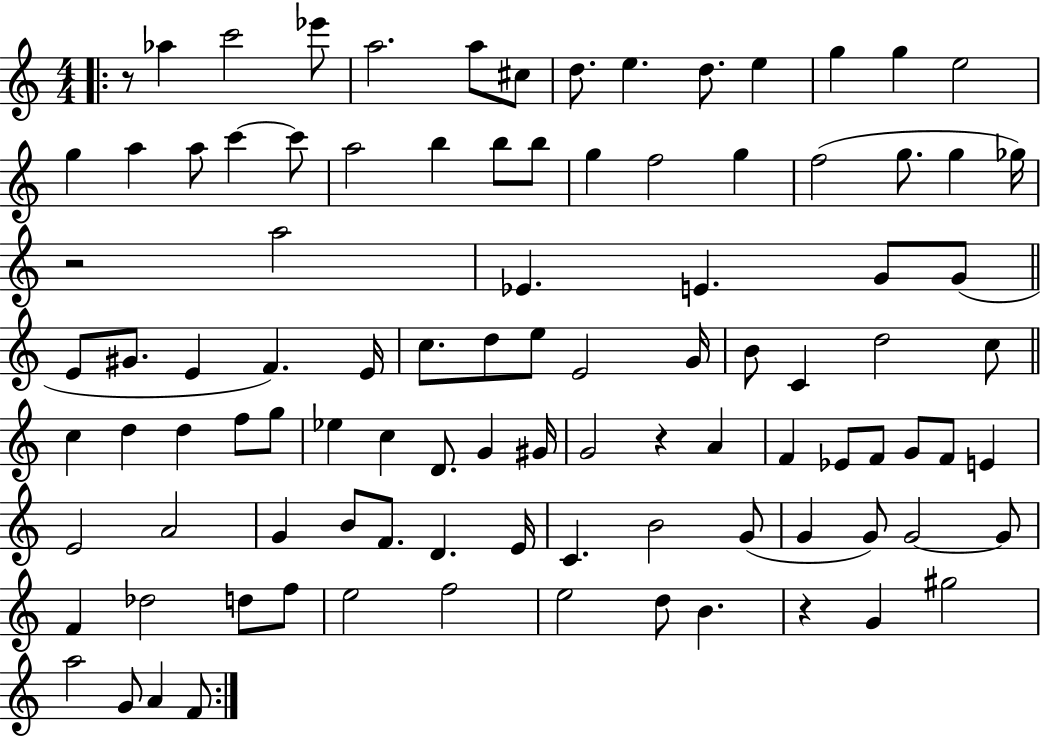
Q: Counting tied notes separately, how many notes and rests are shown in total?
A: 99